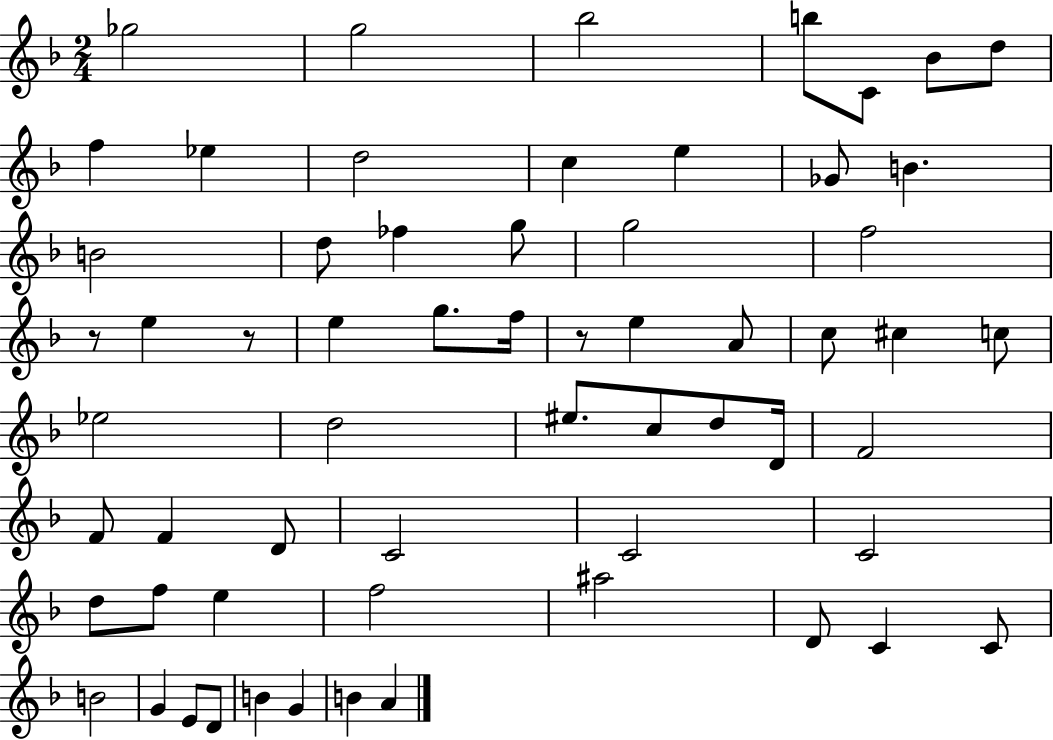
Gb5/h G5/h Bb5/h B5/e C4/e Bb4/e D5/e F5/q Eb5/q D5/h C5/q E5/q Gb4/e B4/q. B4/h D5/e Fb5/q G5/e G5/h F5/h R/e E5/q R/e E5/q G5/e. F5/s R/e E5/q A4/e C5/e C#5/q C5/e Eb5/h D5/h E#5/e. C5/e D5/e D4/s F4/h F4/e F4/q D4/e C4/h C4/h C4/h D5/e F5/e E5/q F5/h A#5/h D4/e C4/q C4/e B4/h G4/q E4/e D4/e B4/q G4/q B4/q A4/q